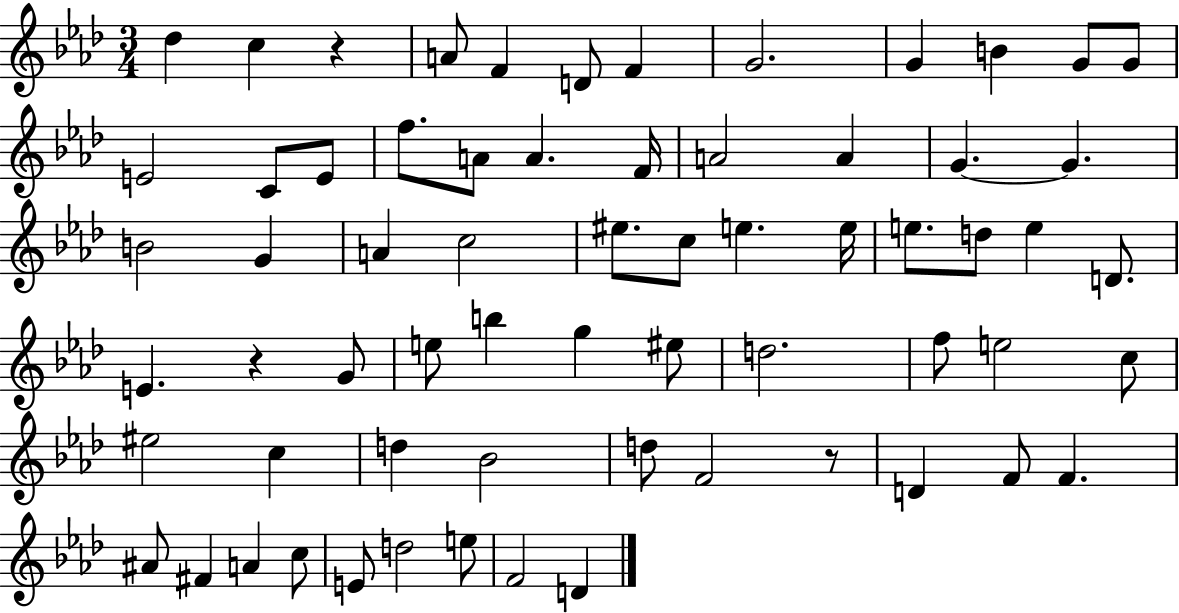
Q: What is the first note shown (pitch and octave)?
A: Db5